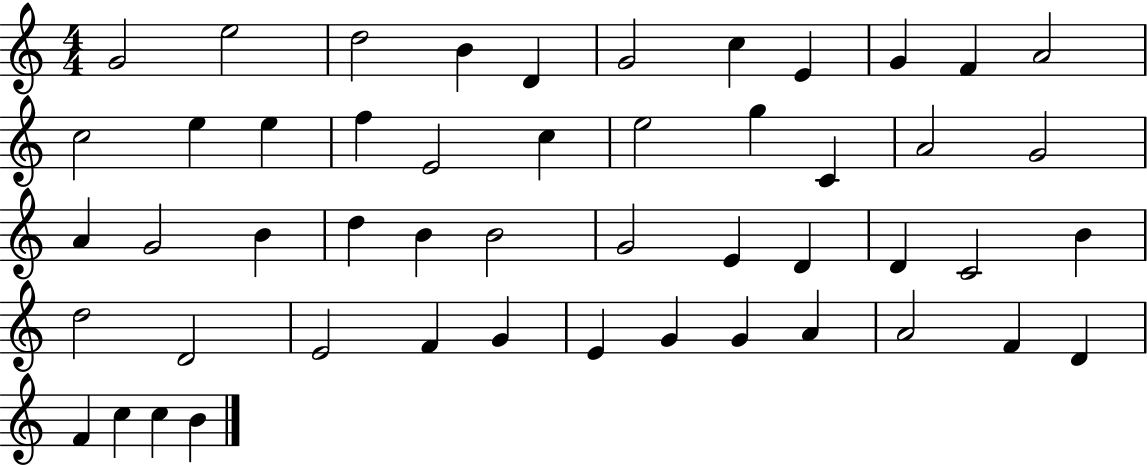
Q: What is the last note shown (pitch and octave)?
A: B4